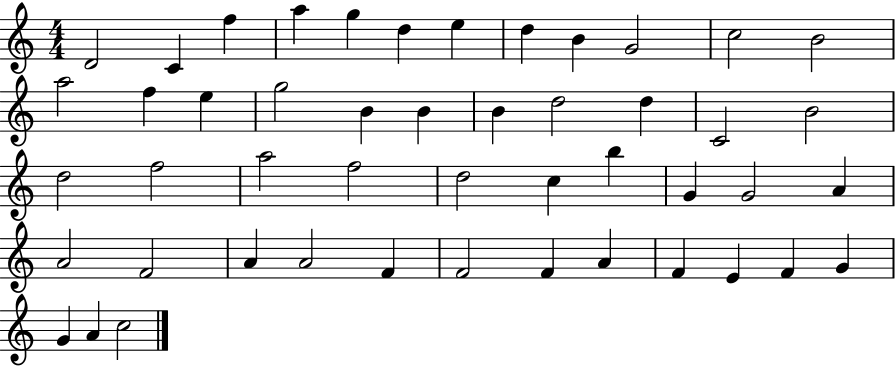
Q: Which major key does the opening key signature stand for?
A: C major